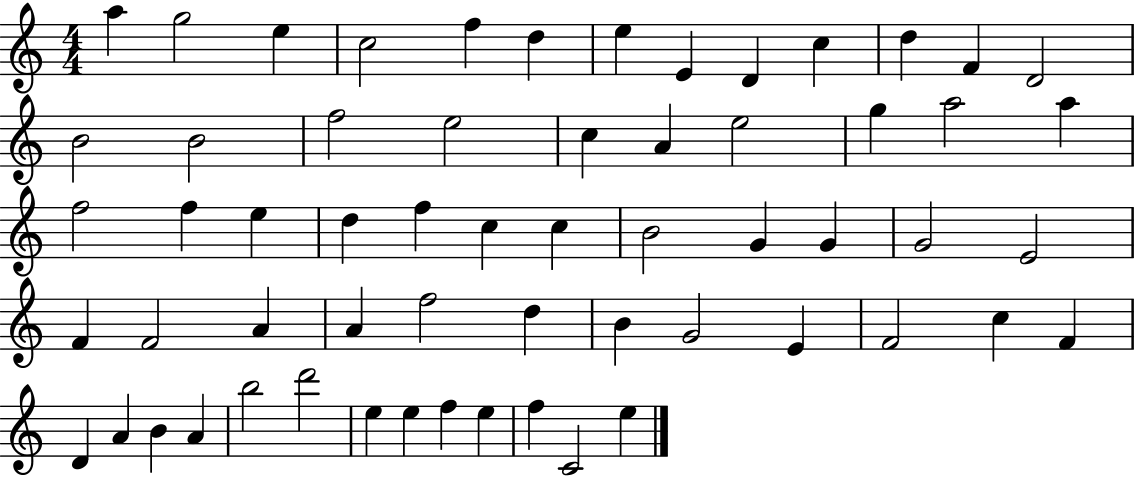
A5/q G5/h E5/q C5/h F5/q D5/q E5/q E4/q D4/q C5/q D5/q F4/q D4/h B4/h B4/h F5/h E5/h C5/q A4/q E5/h G5/q A5/h A5/q F5/h F5/q E5/q D5/q F5/q C5/q C5/q B4/h G4/q G4/q G4/h E4/h F4/q F4/h A4/q A4/q F5/h D5/q B4/q G4/h E4/q F4/h C5/q F4/q D4/q A4/q B4/q A4/q B5/h D6/h E5/q E5/q F5/q E5/q F5/q C4/h E5/q